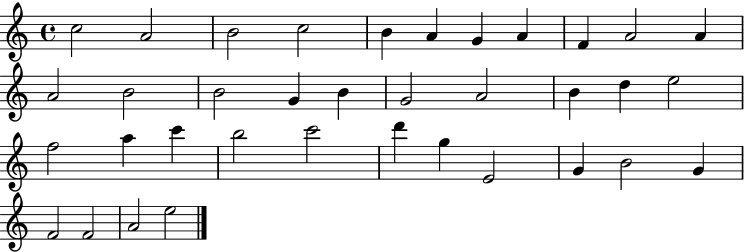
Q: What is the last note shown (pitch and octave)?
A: E5